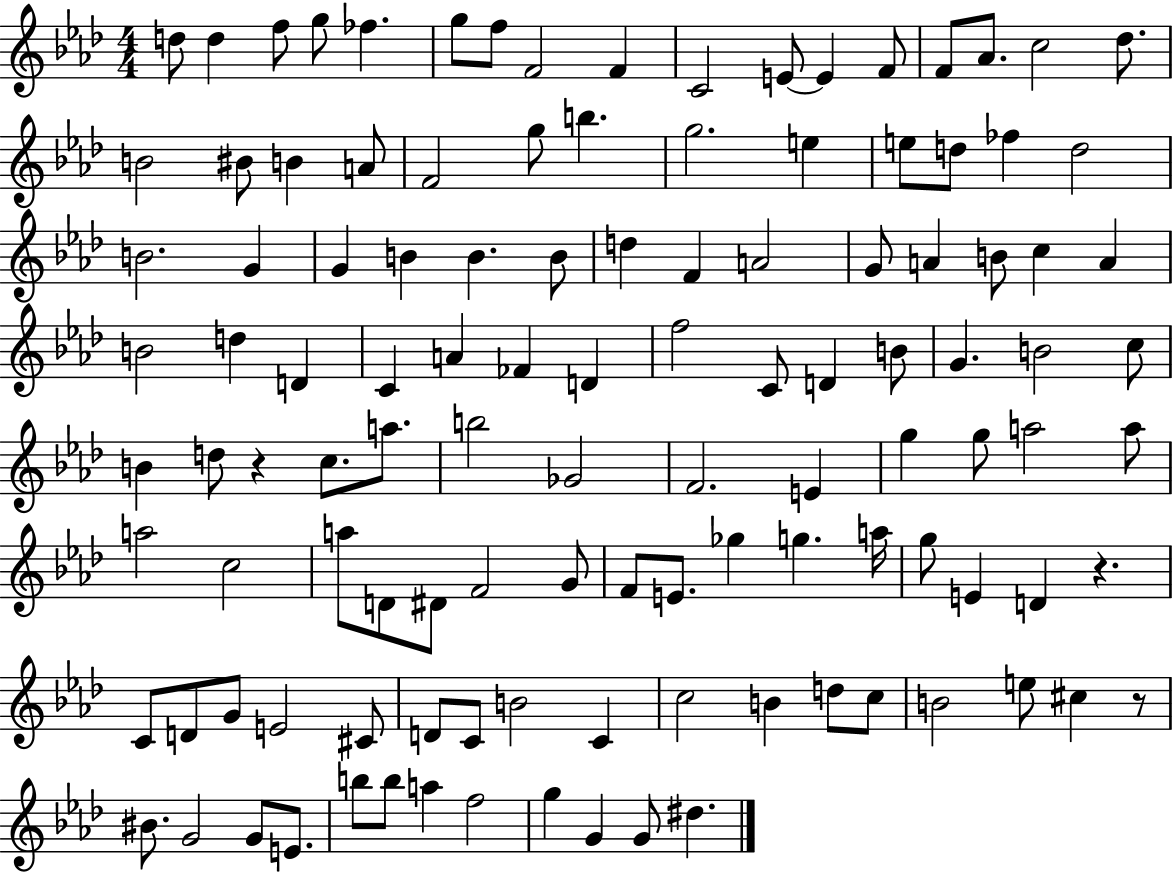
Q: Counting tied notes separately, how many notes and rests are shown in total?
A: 116